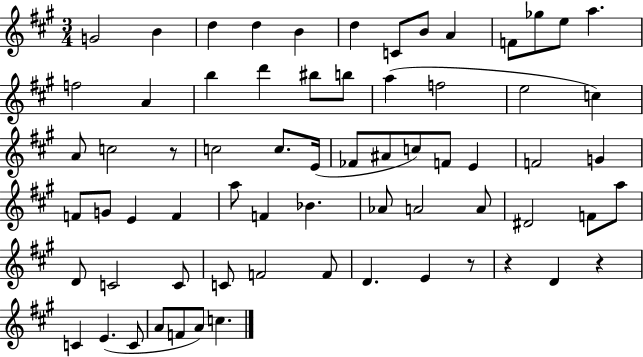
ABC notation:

X:1
T:
M:3/4
L:1/8
K:A
=G4 B2 | d2 d2 B2 | d2 =C B A2 | =F _g e a3 |
=f4 A2 | b2 d'2 ^b =b | (a2 =f4 | e4 =c2) |
A =c4 z | =c4 =c3/2 (E/2 | _F ^A =c) =F E2 | =F4 =G2 |
=F =G E2 =F2 | a =F2 _B3 | _A =A4 =A | ^D4 =F a |
D =C4 =C | =C =F4 =F | D3 E2 z | z2 D2 z2 |
=C2 (E3 =C | A =F A) =c3 |]